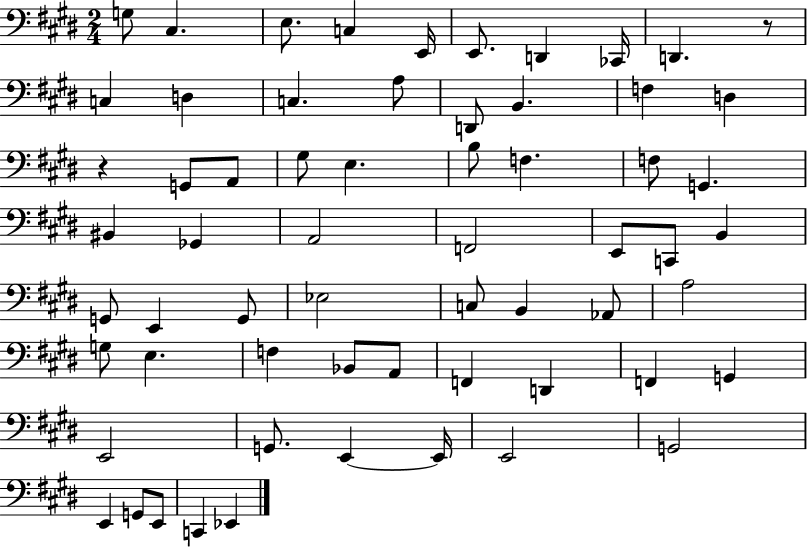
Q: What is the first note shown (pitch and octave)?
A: G3